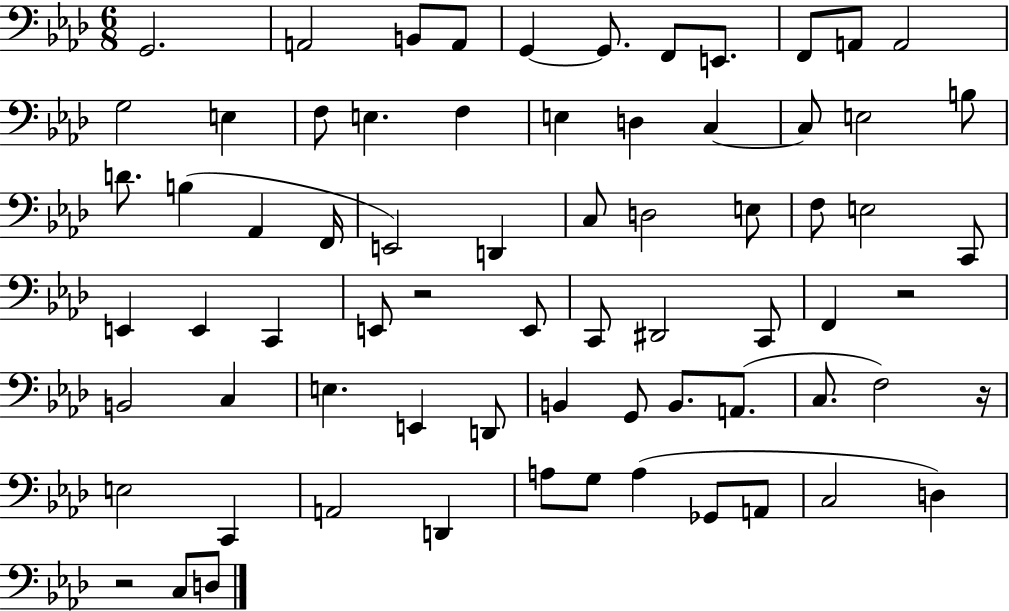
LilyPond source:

{
  \clef bass
  \numericTimeSignature
  \time 6/8
  \key aes \major
  g,2. | a,2 b,8 a,8 | g,4~ g,8. f,8 e,8. | f,8 a,8 a,2 | \break g2 e4 | f8 e4. f4 | e4 d4 c4~ | c8 e2 b8 | \break d'8. b4( aes,4 f,16 | e,2) d,4 | c8 d2 e8 | f8 e2 c,8 | \break e,4 e,4 c,4 | e,8 r2 e,8 | c,8 dis,2 c,8 | f,4 r2 | \break b,2 c4 | e4. e,4 d,8 | b,4 g,8 b,8. a,8.( | c8. f2) r16 | \break e2 c,4 | a,2 d,4 | a8 g8 a4( ges,8 a,8 | c2 d4) | \break r2 c8 d8 | \bar "|."
}